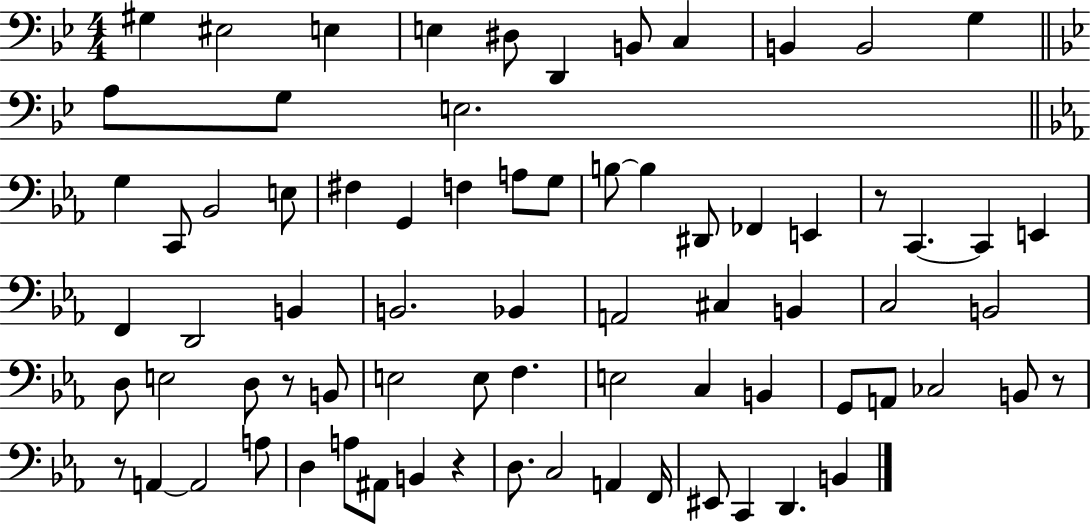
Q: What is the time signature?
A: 4/4